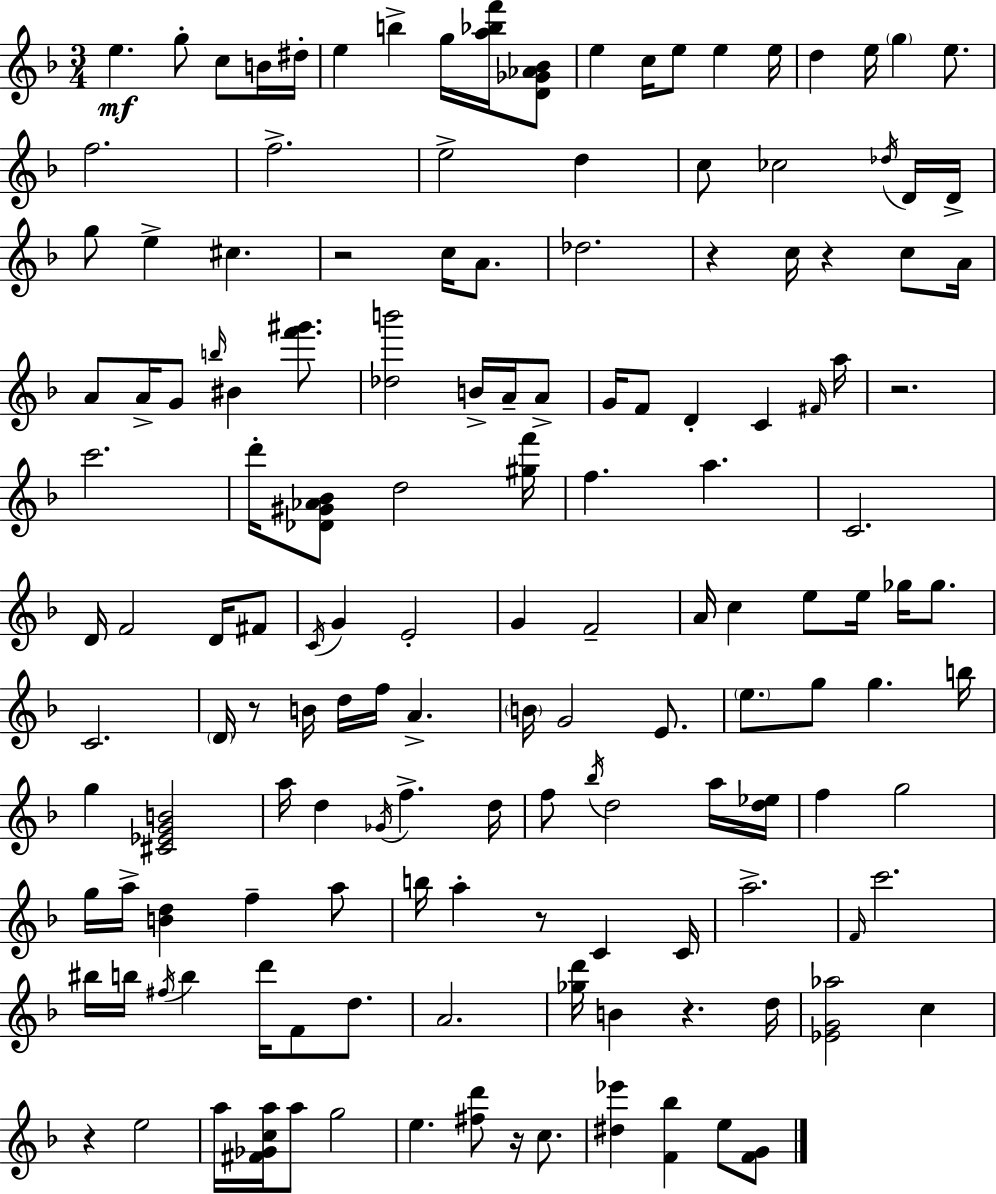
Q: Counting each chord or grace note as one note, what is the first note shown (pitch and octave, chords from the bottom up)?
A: E5